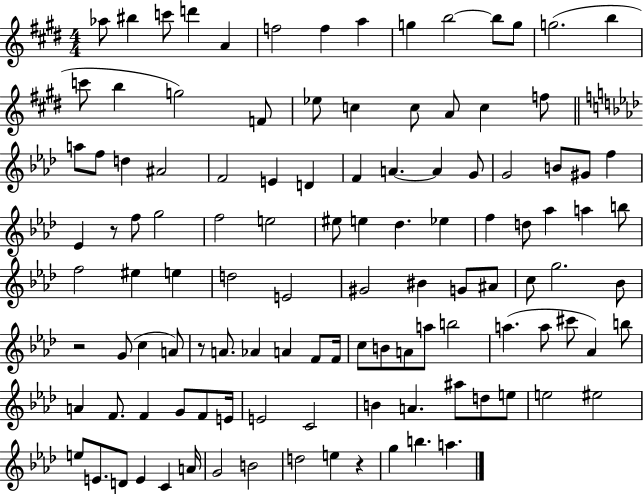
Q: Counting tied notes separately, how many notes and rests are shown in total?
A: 115